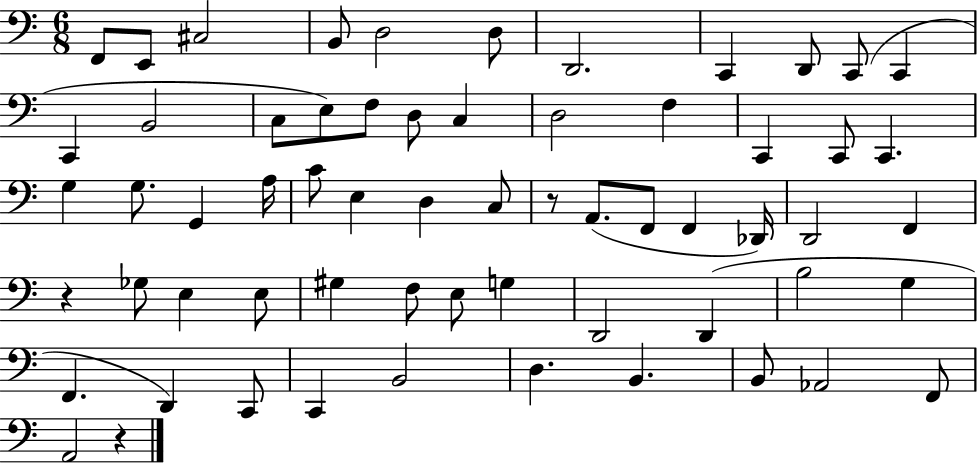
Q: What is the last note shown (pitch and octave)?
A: A2